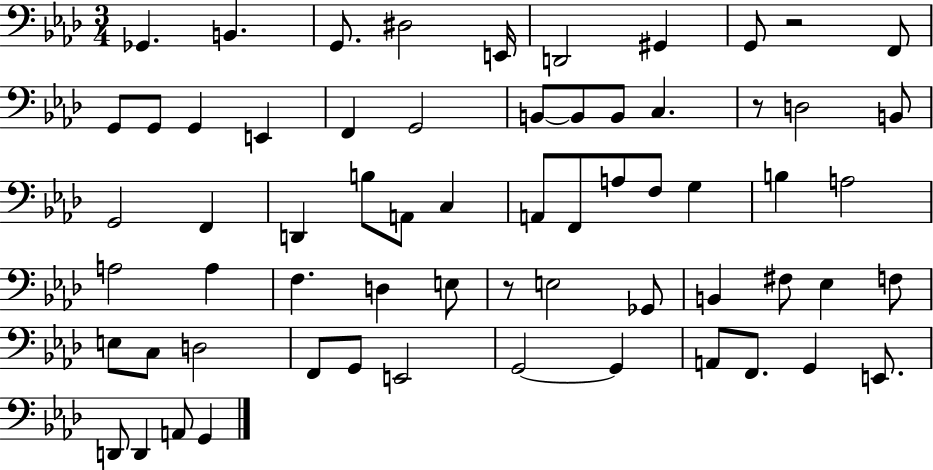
Gb2/q. B2/q. G2/e. D#3/h E2/s D2/h G#2/q G2/e R/h F2/e G2/e G2/e G2/q E2/q F2/q G2/h B2/e B2/e B2/e C3/q. R/e D3/h B2/e G2/h F2/q D2/q B3/e A2/e C3/q A2/e F2/e A3/e F3/e G3/q B3/q A3/h A3/h A3/q F3/q. D3/q E3/e R/e E3/h Gb2/e B2/q F#3/e Eb3/q F3/e E3/e C3/e D3/h F2/e G2/e E2/h G2/h G2/q A2/e F2/e. G2/q E2/e. D2/e D2/q A2/e G2/q